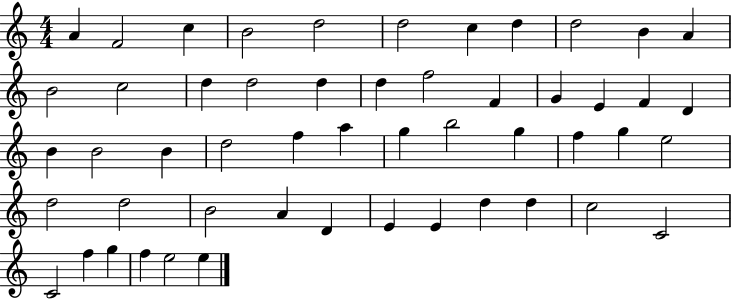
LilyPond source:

{
  \clef treble
  \numericTimeSignature
  \time 4/4
  \key c \major
  a'4 f'2 c''4 | b'2 d''2 | d''2 c''4 d''4 | d''2 b'4 a'4 | \break b'2 c''2 | d''4 d''2 d''4 | d''4 f''2 f'4 | g'4 e'4 f'4 d'4 | \break b'4 b'2 b'4 | d''2 f''4 a''4 | g''4 b''2 g''4 | f''4 g''4 e''2 | \break d''2 d''2 | b'2 a'4 d'4 | e'4 e'4 d''4 d''4 | c''2 c'2 | \break c'2 f''4 g''4 | f''4 e''2 e''4 | \bar "|."
}